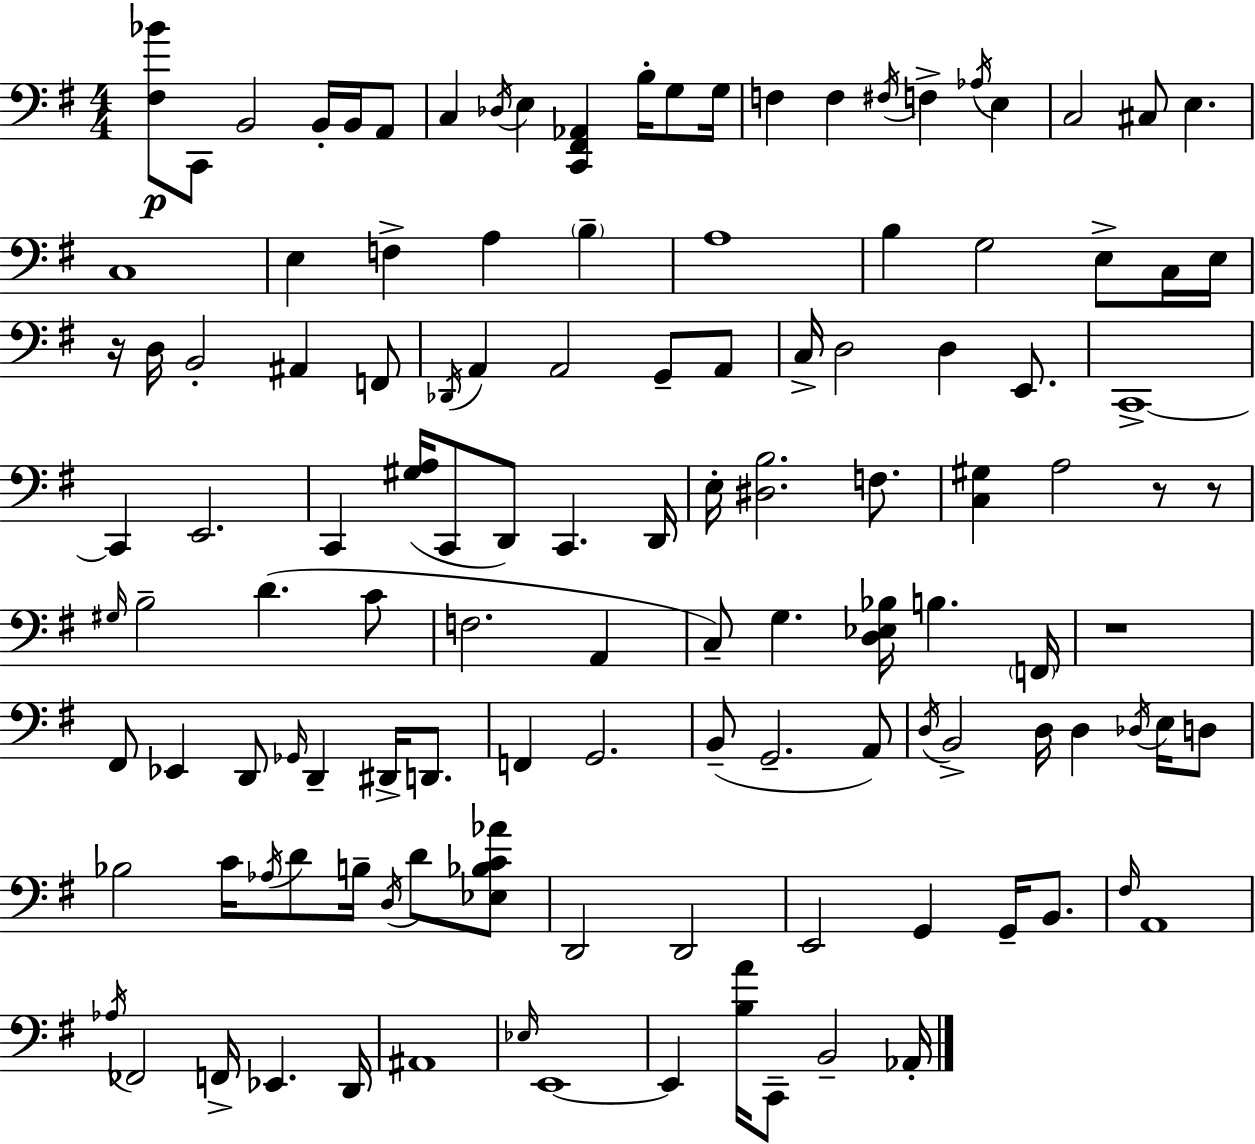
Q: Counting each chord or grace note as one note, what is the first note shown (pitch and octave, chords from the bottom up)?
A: [F#3,Bb4]